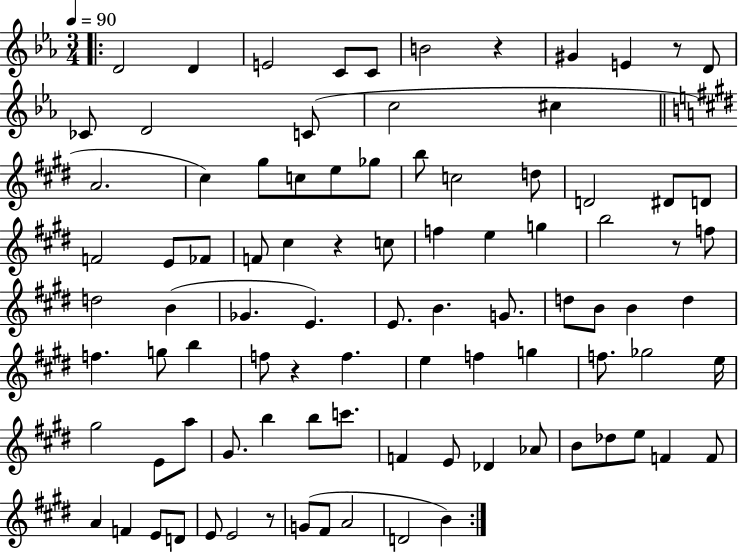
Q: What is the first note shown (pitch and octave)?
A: D4